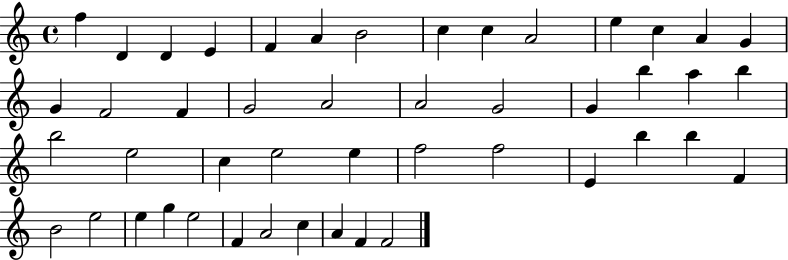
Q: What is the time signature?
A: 4/4